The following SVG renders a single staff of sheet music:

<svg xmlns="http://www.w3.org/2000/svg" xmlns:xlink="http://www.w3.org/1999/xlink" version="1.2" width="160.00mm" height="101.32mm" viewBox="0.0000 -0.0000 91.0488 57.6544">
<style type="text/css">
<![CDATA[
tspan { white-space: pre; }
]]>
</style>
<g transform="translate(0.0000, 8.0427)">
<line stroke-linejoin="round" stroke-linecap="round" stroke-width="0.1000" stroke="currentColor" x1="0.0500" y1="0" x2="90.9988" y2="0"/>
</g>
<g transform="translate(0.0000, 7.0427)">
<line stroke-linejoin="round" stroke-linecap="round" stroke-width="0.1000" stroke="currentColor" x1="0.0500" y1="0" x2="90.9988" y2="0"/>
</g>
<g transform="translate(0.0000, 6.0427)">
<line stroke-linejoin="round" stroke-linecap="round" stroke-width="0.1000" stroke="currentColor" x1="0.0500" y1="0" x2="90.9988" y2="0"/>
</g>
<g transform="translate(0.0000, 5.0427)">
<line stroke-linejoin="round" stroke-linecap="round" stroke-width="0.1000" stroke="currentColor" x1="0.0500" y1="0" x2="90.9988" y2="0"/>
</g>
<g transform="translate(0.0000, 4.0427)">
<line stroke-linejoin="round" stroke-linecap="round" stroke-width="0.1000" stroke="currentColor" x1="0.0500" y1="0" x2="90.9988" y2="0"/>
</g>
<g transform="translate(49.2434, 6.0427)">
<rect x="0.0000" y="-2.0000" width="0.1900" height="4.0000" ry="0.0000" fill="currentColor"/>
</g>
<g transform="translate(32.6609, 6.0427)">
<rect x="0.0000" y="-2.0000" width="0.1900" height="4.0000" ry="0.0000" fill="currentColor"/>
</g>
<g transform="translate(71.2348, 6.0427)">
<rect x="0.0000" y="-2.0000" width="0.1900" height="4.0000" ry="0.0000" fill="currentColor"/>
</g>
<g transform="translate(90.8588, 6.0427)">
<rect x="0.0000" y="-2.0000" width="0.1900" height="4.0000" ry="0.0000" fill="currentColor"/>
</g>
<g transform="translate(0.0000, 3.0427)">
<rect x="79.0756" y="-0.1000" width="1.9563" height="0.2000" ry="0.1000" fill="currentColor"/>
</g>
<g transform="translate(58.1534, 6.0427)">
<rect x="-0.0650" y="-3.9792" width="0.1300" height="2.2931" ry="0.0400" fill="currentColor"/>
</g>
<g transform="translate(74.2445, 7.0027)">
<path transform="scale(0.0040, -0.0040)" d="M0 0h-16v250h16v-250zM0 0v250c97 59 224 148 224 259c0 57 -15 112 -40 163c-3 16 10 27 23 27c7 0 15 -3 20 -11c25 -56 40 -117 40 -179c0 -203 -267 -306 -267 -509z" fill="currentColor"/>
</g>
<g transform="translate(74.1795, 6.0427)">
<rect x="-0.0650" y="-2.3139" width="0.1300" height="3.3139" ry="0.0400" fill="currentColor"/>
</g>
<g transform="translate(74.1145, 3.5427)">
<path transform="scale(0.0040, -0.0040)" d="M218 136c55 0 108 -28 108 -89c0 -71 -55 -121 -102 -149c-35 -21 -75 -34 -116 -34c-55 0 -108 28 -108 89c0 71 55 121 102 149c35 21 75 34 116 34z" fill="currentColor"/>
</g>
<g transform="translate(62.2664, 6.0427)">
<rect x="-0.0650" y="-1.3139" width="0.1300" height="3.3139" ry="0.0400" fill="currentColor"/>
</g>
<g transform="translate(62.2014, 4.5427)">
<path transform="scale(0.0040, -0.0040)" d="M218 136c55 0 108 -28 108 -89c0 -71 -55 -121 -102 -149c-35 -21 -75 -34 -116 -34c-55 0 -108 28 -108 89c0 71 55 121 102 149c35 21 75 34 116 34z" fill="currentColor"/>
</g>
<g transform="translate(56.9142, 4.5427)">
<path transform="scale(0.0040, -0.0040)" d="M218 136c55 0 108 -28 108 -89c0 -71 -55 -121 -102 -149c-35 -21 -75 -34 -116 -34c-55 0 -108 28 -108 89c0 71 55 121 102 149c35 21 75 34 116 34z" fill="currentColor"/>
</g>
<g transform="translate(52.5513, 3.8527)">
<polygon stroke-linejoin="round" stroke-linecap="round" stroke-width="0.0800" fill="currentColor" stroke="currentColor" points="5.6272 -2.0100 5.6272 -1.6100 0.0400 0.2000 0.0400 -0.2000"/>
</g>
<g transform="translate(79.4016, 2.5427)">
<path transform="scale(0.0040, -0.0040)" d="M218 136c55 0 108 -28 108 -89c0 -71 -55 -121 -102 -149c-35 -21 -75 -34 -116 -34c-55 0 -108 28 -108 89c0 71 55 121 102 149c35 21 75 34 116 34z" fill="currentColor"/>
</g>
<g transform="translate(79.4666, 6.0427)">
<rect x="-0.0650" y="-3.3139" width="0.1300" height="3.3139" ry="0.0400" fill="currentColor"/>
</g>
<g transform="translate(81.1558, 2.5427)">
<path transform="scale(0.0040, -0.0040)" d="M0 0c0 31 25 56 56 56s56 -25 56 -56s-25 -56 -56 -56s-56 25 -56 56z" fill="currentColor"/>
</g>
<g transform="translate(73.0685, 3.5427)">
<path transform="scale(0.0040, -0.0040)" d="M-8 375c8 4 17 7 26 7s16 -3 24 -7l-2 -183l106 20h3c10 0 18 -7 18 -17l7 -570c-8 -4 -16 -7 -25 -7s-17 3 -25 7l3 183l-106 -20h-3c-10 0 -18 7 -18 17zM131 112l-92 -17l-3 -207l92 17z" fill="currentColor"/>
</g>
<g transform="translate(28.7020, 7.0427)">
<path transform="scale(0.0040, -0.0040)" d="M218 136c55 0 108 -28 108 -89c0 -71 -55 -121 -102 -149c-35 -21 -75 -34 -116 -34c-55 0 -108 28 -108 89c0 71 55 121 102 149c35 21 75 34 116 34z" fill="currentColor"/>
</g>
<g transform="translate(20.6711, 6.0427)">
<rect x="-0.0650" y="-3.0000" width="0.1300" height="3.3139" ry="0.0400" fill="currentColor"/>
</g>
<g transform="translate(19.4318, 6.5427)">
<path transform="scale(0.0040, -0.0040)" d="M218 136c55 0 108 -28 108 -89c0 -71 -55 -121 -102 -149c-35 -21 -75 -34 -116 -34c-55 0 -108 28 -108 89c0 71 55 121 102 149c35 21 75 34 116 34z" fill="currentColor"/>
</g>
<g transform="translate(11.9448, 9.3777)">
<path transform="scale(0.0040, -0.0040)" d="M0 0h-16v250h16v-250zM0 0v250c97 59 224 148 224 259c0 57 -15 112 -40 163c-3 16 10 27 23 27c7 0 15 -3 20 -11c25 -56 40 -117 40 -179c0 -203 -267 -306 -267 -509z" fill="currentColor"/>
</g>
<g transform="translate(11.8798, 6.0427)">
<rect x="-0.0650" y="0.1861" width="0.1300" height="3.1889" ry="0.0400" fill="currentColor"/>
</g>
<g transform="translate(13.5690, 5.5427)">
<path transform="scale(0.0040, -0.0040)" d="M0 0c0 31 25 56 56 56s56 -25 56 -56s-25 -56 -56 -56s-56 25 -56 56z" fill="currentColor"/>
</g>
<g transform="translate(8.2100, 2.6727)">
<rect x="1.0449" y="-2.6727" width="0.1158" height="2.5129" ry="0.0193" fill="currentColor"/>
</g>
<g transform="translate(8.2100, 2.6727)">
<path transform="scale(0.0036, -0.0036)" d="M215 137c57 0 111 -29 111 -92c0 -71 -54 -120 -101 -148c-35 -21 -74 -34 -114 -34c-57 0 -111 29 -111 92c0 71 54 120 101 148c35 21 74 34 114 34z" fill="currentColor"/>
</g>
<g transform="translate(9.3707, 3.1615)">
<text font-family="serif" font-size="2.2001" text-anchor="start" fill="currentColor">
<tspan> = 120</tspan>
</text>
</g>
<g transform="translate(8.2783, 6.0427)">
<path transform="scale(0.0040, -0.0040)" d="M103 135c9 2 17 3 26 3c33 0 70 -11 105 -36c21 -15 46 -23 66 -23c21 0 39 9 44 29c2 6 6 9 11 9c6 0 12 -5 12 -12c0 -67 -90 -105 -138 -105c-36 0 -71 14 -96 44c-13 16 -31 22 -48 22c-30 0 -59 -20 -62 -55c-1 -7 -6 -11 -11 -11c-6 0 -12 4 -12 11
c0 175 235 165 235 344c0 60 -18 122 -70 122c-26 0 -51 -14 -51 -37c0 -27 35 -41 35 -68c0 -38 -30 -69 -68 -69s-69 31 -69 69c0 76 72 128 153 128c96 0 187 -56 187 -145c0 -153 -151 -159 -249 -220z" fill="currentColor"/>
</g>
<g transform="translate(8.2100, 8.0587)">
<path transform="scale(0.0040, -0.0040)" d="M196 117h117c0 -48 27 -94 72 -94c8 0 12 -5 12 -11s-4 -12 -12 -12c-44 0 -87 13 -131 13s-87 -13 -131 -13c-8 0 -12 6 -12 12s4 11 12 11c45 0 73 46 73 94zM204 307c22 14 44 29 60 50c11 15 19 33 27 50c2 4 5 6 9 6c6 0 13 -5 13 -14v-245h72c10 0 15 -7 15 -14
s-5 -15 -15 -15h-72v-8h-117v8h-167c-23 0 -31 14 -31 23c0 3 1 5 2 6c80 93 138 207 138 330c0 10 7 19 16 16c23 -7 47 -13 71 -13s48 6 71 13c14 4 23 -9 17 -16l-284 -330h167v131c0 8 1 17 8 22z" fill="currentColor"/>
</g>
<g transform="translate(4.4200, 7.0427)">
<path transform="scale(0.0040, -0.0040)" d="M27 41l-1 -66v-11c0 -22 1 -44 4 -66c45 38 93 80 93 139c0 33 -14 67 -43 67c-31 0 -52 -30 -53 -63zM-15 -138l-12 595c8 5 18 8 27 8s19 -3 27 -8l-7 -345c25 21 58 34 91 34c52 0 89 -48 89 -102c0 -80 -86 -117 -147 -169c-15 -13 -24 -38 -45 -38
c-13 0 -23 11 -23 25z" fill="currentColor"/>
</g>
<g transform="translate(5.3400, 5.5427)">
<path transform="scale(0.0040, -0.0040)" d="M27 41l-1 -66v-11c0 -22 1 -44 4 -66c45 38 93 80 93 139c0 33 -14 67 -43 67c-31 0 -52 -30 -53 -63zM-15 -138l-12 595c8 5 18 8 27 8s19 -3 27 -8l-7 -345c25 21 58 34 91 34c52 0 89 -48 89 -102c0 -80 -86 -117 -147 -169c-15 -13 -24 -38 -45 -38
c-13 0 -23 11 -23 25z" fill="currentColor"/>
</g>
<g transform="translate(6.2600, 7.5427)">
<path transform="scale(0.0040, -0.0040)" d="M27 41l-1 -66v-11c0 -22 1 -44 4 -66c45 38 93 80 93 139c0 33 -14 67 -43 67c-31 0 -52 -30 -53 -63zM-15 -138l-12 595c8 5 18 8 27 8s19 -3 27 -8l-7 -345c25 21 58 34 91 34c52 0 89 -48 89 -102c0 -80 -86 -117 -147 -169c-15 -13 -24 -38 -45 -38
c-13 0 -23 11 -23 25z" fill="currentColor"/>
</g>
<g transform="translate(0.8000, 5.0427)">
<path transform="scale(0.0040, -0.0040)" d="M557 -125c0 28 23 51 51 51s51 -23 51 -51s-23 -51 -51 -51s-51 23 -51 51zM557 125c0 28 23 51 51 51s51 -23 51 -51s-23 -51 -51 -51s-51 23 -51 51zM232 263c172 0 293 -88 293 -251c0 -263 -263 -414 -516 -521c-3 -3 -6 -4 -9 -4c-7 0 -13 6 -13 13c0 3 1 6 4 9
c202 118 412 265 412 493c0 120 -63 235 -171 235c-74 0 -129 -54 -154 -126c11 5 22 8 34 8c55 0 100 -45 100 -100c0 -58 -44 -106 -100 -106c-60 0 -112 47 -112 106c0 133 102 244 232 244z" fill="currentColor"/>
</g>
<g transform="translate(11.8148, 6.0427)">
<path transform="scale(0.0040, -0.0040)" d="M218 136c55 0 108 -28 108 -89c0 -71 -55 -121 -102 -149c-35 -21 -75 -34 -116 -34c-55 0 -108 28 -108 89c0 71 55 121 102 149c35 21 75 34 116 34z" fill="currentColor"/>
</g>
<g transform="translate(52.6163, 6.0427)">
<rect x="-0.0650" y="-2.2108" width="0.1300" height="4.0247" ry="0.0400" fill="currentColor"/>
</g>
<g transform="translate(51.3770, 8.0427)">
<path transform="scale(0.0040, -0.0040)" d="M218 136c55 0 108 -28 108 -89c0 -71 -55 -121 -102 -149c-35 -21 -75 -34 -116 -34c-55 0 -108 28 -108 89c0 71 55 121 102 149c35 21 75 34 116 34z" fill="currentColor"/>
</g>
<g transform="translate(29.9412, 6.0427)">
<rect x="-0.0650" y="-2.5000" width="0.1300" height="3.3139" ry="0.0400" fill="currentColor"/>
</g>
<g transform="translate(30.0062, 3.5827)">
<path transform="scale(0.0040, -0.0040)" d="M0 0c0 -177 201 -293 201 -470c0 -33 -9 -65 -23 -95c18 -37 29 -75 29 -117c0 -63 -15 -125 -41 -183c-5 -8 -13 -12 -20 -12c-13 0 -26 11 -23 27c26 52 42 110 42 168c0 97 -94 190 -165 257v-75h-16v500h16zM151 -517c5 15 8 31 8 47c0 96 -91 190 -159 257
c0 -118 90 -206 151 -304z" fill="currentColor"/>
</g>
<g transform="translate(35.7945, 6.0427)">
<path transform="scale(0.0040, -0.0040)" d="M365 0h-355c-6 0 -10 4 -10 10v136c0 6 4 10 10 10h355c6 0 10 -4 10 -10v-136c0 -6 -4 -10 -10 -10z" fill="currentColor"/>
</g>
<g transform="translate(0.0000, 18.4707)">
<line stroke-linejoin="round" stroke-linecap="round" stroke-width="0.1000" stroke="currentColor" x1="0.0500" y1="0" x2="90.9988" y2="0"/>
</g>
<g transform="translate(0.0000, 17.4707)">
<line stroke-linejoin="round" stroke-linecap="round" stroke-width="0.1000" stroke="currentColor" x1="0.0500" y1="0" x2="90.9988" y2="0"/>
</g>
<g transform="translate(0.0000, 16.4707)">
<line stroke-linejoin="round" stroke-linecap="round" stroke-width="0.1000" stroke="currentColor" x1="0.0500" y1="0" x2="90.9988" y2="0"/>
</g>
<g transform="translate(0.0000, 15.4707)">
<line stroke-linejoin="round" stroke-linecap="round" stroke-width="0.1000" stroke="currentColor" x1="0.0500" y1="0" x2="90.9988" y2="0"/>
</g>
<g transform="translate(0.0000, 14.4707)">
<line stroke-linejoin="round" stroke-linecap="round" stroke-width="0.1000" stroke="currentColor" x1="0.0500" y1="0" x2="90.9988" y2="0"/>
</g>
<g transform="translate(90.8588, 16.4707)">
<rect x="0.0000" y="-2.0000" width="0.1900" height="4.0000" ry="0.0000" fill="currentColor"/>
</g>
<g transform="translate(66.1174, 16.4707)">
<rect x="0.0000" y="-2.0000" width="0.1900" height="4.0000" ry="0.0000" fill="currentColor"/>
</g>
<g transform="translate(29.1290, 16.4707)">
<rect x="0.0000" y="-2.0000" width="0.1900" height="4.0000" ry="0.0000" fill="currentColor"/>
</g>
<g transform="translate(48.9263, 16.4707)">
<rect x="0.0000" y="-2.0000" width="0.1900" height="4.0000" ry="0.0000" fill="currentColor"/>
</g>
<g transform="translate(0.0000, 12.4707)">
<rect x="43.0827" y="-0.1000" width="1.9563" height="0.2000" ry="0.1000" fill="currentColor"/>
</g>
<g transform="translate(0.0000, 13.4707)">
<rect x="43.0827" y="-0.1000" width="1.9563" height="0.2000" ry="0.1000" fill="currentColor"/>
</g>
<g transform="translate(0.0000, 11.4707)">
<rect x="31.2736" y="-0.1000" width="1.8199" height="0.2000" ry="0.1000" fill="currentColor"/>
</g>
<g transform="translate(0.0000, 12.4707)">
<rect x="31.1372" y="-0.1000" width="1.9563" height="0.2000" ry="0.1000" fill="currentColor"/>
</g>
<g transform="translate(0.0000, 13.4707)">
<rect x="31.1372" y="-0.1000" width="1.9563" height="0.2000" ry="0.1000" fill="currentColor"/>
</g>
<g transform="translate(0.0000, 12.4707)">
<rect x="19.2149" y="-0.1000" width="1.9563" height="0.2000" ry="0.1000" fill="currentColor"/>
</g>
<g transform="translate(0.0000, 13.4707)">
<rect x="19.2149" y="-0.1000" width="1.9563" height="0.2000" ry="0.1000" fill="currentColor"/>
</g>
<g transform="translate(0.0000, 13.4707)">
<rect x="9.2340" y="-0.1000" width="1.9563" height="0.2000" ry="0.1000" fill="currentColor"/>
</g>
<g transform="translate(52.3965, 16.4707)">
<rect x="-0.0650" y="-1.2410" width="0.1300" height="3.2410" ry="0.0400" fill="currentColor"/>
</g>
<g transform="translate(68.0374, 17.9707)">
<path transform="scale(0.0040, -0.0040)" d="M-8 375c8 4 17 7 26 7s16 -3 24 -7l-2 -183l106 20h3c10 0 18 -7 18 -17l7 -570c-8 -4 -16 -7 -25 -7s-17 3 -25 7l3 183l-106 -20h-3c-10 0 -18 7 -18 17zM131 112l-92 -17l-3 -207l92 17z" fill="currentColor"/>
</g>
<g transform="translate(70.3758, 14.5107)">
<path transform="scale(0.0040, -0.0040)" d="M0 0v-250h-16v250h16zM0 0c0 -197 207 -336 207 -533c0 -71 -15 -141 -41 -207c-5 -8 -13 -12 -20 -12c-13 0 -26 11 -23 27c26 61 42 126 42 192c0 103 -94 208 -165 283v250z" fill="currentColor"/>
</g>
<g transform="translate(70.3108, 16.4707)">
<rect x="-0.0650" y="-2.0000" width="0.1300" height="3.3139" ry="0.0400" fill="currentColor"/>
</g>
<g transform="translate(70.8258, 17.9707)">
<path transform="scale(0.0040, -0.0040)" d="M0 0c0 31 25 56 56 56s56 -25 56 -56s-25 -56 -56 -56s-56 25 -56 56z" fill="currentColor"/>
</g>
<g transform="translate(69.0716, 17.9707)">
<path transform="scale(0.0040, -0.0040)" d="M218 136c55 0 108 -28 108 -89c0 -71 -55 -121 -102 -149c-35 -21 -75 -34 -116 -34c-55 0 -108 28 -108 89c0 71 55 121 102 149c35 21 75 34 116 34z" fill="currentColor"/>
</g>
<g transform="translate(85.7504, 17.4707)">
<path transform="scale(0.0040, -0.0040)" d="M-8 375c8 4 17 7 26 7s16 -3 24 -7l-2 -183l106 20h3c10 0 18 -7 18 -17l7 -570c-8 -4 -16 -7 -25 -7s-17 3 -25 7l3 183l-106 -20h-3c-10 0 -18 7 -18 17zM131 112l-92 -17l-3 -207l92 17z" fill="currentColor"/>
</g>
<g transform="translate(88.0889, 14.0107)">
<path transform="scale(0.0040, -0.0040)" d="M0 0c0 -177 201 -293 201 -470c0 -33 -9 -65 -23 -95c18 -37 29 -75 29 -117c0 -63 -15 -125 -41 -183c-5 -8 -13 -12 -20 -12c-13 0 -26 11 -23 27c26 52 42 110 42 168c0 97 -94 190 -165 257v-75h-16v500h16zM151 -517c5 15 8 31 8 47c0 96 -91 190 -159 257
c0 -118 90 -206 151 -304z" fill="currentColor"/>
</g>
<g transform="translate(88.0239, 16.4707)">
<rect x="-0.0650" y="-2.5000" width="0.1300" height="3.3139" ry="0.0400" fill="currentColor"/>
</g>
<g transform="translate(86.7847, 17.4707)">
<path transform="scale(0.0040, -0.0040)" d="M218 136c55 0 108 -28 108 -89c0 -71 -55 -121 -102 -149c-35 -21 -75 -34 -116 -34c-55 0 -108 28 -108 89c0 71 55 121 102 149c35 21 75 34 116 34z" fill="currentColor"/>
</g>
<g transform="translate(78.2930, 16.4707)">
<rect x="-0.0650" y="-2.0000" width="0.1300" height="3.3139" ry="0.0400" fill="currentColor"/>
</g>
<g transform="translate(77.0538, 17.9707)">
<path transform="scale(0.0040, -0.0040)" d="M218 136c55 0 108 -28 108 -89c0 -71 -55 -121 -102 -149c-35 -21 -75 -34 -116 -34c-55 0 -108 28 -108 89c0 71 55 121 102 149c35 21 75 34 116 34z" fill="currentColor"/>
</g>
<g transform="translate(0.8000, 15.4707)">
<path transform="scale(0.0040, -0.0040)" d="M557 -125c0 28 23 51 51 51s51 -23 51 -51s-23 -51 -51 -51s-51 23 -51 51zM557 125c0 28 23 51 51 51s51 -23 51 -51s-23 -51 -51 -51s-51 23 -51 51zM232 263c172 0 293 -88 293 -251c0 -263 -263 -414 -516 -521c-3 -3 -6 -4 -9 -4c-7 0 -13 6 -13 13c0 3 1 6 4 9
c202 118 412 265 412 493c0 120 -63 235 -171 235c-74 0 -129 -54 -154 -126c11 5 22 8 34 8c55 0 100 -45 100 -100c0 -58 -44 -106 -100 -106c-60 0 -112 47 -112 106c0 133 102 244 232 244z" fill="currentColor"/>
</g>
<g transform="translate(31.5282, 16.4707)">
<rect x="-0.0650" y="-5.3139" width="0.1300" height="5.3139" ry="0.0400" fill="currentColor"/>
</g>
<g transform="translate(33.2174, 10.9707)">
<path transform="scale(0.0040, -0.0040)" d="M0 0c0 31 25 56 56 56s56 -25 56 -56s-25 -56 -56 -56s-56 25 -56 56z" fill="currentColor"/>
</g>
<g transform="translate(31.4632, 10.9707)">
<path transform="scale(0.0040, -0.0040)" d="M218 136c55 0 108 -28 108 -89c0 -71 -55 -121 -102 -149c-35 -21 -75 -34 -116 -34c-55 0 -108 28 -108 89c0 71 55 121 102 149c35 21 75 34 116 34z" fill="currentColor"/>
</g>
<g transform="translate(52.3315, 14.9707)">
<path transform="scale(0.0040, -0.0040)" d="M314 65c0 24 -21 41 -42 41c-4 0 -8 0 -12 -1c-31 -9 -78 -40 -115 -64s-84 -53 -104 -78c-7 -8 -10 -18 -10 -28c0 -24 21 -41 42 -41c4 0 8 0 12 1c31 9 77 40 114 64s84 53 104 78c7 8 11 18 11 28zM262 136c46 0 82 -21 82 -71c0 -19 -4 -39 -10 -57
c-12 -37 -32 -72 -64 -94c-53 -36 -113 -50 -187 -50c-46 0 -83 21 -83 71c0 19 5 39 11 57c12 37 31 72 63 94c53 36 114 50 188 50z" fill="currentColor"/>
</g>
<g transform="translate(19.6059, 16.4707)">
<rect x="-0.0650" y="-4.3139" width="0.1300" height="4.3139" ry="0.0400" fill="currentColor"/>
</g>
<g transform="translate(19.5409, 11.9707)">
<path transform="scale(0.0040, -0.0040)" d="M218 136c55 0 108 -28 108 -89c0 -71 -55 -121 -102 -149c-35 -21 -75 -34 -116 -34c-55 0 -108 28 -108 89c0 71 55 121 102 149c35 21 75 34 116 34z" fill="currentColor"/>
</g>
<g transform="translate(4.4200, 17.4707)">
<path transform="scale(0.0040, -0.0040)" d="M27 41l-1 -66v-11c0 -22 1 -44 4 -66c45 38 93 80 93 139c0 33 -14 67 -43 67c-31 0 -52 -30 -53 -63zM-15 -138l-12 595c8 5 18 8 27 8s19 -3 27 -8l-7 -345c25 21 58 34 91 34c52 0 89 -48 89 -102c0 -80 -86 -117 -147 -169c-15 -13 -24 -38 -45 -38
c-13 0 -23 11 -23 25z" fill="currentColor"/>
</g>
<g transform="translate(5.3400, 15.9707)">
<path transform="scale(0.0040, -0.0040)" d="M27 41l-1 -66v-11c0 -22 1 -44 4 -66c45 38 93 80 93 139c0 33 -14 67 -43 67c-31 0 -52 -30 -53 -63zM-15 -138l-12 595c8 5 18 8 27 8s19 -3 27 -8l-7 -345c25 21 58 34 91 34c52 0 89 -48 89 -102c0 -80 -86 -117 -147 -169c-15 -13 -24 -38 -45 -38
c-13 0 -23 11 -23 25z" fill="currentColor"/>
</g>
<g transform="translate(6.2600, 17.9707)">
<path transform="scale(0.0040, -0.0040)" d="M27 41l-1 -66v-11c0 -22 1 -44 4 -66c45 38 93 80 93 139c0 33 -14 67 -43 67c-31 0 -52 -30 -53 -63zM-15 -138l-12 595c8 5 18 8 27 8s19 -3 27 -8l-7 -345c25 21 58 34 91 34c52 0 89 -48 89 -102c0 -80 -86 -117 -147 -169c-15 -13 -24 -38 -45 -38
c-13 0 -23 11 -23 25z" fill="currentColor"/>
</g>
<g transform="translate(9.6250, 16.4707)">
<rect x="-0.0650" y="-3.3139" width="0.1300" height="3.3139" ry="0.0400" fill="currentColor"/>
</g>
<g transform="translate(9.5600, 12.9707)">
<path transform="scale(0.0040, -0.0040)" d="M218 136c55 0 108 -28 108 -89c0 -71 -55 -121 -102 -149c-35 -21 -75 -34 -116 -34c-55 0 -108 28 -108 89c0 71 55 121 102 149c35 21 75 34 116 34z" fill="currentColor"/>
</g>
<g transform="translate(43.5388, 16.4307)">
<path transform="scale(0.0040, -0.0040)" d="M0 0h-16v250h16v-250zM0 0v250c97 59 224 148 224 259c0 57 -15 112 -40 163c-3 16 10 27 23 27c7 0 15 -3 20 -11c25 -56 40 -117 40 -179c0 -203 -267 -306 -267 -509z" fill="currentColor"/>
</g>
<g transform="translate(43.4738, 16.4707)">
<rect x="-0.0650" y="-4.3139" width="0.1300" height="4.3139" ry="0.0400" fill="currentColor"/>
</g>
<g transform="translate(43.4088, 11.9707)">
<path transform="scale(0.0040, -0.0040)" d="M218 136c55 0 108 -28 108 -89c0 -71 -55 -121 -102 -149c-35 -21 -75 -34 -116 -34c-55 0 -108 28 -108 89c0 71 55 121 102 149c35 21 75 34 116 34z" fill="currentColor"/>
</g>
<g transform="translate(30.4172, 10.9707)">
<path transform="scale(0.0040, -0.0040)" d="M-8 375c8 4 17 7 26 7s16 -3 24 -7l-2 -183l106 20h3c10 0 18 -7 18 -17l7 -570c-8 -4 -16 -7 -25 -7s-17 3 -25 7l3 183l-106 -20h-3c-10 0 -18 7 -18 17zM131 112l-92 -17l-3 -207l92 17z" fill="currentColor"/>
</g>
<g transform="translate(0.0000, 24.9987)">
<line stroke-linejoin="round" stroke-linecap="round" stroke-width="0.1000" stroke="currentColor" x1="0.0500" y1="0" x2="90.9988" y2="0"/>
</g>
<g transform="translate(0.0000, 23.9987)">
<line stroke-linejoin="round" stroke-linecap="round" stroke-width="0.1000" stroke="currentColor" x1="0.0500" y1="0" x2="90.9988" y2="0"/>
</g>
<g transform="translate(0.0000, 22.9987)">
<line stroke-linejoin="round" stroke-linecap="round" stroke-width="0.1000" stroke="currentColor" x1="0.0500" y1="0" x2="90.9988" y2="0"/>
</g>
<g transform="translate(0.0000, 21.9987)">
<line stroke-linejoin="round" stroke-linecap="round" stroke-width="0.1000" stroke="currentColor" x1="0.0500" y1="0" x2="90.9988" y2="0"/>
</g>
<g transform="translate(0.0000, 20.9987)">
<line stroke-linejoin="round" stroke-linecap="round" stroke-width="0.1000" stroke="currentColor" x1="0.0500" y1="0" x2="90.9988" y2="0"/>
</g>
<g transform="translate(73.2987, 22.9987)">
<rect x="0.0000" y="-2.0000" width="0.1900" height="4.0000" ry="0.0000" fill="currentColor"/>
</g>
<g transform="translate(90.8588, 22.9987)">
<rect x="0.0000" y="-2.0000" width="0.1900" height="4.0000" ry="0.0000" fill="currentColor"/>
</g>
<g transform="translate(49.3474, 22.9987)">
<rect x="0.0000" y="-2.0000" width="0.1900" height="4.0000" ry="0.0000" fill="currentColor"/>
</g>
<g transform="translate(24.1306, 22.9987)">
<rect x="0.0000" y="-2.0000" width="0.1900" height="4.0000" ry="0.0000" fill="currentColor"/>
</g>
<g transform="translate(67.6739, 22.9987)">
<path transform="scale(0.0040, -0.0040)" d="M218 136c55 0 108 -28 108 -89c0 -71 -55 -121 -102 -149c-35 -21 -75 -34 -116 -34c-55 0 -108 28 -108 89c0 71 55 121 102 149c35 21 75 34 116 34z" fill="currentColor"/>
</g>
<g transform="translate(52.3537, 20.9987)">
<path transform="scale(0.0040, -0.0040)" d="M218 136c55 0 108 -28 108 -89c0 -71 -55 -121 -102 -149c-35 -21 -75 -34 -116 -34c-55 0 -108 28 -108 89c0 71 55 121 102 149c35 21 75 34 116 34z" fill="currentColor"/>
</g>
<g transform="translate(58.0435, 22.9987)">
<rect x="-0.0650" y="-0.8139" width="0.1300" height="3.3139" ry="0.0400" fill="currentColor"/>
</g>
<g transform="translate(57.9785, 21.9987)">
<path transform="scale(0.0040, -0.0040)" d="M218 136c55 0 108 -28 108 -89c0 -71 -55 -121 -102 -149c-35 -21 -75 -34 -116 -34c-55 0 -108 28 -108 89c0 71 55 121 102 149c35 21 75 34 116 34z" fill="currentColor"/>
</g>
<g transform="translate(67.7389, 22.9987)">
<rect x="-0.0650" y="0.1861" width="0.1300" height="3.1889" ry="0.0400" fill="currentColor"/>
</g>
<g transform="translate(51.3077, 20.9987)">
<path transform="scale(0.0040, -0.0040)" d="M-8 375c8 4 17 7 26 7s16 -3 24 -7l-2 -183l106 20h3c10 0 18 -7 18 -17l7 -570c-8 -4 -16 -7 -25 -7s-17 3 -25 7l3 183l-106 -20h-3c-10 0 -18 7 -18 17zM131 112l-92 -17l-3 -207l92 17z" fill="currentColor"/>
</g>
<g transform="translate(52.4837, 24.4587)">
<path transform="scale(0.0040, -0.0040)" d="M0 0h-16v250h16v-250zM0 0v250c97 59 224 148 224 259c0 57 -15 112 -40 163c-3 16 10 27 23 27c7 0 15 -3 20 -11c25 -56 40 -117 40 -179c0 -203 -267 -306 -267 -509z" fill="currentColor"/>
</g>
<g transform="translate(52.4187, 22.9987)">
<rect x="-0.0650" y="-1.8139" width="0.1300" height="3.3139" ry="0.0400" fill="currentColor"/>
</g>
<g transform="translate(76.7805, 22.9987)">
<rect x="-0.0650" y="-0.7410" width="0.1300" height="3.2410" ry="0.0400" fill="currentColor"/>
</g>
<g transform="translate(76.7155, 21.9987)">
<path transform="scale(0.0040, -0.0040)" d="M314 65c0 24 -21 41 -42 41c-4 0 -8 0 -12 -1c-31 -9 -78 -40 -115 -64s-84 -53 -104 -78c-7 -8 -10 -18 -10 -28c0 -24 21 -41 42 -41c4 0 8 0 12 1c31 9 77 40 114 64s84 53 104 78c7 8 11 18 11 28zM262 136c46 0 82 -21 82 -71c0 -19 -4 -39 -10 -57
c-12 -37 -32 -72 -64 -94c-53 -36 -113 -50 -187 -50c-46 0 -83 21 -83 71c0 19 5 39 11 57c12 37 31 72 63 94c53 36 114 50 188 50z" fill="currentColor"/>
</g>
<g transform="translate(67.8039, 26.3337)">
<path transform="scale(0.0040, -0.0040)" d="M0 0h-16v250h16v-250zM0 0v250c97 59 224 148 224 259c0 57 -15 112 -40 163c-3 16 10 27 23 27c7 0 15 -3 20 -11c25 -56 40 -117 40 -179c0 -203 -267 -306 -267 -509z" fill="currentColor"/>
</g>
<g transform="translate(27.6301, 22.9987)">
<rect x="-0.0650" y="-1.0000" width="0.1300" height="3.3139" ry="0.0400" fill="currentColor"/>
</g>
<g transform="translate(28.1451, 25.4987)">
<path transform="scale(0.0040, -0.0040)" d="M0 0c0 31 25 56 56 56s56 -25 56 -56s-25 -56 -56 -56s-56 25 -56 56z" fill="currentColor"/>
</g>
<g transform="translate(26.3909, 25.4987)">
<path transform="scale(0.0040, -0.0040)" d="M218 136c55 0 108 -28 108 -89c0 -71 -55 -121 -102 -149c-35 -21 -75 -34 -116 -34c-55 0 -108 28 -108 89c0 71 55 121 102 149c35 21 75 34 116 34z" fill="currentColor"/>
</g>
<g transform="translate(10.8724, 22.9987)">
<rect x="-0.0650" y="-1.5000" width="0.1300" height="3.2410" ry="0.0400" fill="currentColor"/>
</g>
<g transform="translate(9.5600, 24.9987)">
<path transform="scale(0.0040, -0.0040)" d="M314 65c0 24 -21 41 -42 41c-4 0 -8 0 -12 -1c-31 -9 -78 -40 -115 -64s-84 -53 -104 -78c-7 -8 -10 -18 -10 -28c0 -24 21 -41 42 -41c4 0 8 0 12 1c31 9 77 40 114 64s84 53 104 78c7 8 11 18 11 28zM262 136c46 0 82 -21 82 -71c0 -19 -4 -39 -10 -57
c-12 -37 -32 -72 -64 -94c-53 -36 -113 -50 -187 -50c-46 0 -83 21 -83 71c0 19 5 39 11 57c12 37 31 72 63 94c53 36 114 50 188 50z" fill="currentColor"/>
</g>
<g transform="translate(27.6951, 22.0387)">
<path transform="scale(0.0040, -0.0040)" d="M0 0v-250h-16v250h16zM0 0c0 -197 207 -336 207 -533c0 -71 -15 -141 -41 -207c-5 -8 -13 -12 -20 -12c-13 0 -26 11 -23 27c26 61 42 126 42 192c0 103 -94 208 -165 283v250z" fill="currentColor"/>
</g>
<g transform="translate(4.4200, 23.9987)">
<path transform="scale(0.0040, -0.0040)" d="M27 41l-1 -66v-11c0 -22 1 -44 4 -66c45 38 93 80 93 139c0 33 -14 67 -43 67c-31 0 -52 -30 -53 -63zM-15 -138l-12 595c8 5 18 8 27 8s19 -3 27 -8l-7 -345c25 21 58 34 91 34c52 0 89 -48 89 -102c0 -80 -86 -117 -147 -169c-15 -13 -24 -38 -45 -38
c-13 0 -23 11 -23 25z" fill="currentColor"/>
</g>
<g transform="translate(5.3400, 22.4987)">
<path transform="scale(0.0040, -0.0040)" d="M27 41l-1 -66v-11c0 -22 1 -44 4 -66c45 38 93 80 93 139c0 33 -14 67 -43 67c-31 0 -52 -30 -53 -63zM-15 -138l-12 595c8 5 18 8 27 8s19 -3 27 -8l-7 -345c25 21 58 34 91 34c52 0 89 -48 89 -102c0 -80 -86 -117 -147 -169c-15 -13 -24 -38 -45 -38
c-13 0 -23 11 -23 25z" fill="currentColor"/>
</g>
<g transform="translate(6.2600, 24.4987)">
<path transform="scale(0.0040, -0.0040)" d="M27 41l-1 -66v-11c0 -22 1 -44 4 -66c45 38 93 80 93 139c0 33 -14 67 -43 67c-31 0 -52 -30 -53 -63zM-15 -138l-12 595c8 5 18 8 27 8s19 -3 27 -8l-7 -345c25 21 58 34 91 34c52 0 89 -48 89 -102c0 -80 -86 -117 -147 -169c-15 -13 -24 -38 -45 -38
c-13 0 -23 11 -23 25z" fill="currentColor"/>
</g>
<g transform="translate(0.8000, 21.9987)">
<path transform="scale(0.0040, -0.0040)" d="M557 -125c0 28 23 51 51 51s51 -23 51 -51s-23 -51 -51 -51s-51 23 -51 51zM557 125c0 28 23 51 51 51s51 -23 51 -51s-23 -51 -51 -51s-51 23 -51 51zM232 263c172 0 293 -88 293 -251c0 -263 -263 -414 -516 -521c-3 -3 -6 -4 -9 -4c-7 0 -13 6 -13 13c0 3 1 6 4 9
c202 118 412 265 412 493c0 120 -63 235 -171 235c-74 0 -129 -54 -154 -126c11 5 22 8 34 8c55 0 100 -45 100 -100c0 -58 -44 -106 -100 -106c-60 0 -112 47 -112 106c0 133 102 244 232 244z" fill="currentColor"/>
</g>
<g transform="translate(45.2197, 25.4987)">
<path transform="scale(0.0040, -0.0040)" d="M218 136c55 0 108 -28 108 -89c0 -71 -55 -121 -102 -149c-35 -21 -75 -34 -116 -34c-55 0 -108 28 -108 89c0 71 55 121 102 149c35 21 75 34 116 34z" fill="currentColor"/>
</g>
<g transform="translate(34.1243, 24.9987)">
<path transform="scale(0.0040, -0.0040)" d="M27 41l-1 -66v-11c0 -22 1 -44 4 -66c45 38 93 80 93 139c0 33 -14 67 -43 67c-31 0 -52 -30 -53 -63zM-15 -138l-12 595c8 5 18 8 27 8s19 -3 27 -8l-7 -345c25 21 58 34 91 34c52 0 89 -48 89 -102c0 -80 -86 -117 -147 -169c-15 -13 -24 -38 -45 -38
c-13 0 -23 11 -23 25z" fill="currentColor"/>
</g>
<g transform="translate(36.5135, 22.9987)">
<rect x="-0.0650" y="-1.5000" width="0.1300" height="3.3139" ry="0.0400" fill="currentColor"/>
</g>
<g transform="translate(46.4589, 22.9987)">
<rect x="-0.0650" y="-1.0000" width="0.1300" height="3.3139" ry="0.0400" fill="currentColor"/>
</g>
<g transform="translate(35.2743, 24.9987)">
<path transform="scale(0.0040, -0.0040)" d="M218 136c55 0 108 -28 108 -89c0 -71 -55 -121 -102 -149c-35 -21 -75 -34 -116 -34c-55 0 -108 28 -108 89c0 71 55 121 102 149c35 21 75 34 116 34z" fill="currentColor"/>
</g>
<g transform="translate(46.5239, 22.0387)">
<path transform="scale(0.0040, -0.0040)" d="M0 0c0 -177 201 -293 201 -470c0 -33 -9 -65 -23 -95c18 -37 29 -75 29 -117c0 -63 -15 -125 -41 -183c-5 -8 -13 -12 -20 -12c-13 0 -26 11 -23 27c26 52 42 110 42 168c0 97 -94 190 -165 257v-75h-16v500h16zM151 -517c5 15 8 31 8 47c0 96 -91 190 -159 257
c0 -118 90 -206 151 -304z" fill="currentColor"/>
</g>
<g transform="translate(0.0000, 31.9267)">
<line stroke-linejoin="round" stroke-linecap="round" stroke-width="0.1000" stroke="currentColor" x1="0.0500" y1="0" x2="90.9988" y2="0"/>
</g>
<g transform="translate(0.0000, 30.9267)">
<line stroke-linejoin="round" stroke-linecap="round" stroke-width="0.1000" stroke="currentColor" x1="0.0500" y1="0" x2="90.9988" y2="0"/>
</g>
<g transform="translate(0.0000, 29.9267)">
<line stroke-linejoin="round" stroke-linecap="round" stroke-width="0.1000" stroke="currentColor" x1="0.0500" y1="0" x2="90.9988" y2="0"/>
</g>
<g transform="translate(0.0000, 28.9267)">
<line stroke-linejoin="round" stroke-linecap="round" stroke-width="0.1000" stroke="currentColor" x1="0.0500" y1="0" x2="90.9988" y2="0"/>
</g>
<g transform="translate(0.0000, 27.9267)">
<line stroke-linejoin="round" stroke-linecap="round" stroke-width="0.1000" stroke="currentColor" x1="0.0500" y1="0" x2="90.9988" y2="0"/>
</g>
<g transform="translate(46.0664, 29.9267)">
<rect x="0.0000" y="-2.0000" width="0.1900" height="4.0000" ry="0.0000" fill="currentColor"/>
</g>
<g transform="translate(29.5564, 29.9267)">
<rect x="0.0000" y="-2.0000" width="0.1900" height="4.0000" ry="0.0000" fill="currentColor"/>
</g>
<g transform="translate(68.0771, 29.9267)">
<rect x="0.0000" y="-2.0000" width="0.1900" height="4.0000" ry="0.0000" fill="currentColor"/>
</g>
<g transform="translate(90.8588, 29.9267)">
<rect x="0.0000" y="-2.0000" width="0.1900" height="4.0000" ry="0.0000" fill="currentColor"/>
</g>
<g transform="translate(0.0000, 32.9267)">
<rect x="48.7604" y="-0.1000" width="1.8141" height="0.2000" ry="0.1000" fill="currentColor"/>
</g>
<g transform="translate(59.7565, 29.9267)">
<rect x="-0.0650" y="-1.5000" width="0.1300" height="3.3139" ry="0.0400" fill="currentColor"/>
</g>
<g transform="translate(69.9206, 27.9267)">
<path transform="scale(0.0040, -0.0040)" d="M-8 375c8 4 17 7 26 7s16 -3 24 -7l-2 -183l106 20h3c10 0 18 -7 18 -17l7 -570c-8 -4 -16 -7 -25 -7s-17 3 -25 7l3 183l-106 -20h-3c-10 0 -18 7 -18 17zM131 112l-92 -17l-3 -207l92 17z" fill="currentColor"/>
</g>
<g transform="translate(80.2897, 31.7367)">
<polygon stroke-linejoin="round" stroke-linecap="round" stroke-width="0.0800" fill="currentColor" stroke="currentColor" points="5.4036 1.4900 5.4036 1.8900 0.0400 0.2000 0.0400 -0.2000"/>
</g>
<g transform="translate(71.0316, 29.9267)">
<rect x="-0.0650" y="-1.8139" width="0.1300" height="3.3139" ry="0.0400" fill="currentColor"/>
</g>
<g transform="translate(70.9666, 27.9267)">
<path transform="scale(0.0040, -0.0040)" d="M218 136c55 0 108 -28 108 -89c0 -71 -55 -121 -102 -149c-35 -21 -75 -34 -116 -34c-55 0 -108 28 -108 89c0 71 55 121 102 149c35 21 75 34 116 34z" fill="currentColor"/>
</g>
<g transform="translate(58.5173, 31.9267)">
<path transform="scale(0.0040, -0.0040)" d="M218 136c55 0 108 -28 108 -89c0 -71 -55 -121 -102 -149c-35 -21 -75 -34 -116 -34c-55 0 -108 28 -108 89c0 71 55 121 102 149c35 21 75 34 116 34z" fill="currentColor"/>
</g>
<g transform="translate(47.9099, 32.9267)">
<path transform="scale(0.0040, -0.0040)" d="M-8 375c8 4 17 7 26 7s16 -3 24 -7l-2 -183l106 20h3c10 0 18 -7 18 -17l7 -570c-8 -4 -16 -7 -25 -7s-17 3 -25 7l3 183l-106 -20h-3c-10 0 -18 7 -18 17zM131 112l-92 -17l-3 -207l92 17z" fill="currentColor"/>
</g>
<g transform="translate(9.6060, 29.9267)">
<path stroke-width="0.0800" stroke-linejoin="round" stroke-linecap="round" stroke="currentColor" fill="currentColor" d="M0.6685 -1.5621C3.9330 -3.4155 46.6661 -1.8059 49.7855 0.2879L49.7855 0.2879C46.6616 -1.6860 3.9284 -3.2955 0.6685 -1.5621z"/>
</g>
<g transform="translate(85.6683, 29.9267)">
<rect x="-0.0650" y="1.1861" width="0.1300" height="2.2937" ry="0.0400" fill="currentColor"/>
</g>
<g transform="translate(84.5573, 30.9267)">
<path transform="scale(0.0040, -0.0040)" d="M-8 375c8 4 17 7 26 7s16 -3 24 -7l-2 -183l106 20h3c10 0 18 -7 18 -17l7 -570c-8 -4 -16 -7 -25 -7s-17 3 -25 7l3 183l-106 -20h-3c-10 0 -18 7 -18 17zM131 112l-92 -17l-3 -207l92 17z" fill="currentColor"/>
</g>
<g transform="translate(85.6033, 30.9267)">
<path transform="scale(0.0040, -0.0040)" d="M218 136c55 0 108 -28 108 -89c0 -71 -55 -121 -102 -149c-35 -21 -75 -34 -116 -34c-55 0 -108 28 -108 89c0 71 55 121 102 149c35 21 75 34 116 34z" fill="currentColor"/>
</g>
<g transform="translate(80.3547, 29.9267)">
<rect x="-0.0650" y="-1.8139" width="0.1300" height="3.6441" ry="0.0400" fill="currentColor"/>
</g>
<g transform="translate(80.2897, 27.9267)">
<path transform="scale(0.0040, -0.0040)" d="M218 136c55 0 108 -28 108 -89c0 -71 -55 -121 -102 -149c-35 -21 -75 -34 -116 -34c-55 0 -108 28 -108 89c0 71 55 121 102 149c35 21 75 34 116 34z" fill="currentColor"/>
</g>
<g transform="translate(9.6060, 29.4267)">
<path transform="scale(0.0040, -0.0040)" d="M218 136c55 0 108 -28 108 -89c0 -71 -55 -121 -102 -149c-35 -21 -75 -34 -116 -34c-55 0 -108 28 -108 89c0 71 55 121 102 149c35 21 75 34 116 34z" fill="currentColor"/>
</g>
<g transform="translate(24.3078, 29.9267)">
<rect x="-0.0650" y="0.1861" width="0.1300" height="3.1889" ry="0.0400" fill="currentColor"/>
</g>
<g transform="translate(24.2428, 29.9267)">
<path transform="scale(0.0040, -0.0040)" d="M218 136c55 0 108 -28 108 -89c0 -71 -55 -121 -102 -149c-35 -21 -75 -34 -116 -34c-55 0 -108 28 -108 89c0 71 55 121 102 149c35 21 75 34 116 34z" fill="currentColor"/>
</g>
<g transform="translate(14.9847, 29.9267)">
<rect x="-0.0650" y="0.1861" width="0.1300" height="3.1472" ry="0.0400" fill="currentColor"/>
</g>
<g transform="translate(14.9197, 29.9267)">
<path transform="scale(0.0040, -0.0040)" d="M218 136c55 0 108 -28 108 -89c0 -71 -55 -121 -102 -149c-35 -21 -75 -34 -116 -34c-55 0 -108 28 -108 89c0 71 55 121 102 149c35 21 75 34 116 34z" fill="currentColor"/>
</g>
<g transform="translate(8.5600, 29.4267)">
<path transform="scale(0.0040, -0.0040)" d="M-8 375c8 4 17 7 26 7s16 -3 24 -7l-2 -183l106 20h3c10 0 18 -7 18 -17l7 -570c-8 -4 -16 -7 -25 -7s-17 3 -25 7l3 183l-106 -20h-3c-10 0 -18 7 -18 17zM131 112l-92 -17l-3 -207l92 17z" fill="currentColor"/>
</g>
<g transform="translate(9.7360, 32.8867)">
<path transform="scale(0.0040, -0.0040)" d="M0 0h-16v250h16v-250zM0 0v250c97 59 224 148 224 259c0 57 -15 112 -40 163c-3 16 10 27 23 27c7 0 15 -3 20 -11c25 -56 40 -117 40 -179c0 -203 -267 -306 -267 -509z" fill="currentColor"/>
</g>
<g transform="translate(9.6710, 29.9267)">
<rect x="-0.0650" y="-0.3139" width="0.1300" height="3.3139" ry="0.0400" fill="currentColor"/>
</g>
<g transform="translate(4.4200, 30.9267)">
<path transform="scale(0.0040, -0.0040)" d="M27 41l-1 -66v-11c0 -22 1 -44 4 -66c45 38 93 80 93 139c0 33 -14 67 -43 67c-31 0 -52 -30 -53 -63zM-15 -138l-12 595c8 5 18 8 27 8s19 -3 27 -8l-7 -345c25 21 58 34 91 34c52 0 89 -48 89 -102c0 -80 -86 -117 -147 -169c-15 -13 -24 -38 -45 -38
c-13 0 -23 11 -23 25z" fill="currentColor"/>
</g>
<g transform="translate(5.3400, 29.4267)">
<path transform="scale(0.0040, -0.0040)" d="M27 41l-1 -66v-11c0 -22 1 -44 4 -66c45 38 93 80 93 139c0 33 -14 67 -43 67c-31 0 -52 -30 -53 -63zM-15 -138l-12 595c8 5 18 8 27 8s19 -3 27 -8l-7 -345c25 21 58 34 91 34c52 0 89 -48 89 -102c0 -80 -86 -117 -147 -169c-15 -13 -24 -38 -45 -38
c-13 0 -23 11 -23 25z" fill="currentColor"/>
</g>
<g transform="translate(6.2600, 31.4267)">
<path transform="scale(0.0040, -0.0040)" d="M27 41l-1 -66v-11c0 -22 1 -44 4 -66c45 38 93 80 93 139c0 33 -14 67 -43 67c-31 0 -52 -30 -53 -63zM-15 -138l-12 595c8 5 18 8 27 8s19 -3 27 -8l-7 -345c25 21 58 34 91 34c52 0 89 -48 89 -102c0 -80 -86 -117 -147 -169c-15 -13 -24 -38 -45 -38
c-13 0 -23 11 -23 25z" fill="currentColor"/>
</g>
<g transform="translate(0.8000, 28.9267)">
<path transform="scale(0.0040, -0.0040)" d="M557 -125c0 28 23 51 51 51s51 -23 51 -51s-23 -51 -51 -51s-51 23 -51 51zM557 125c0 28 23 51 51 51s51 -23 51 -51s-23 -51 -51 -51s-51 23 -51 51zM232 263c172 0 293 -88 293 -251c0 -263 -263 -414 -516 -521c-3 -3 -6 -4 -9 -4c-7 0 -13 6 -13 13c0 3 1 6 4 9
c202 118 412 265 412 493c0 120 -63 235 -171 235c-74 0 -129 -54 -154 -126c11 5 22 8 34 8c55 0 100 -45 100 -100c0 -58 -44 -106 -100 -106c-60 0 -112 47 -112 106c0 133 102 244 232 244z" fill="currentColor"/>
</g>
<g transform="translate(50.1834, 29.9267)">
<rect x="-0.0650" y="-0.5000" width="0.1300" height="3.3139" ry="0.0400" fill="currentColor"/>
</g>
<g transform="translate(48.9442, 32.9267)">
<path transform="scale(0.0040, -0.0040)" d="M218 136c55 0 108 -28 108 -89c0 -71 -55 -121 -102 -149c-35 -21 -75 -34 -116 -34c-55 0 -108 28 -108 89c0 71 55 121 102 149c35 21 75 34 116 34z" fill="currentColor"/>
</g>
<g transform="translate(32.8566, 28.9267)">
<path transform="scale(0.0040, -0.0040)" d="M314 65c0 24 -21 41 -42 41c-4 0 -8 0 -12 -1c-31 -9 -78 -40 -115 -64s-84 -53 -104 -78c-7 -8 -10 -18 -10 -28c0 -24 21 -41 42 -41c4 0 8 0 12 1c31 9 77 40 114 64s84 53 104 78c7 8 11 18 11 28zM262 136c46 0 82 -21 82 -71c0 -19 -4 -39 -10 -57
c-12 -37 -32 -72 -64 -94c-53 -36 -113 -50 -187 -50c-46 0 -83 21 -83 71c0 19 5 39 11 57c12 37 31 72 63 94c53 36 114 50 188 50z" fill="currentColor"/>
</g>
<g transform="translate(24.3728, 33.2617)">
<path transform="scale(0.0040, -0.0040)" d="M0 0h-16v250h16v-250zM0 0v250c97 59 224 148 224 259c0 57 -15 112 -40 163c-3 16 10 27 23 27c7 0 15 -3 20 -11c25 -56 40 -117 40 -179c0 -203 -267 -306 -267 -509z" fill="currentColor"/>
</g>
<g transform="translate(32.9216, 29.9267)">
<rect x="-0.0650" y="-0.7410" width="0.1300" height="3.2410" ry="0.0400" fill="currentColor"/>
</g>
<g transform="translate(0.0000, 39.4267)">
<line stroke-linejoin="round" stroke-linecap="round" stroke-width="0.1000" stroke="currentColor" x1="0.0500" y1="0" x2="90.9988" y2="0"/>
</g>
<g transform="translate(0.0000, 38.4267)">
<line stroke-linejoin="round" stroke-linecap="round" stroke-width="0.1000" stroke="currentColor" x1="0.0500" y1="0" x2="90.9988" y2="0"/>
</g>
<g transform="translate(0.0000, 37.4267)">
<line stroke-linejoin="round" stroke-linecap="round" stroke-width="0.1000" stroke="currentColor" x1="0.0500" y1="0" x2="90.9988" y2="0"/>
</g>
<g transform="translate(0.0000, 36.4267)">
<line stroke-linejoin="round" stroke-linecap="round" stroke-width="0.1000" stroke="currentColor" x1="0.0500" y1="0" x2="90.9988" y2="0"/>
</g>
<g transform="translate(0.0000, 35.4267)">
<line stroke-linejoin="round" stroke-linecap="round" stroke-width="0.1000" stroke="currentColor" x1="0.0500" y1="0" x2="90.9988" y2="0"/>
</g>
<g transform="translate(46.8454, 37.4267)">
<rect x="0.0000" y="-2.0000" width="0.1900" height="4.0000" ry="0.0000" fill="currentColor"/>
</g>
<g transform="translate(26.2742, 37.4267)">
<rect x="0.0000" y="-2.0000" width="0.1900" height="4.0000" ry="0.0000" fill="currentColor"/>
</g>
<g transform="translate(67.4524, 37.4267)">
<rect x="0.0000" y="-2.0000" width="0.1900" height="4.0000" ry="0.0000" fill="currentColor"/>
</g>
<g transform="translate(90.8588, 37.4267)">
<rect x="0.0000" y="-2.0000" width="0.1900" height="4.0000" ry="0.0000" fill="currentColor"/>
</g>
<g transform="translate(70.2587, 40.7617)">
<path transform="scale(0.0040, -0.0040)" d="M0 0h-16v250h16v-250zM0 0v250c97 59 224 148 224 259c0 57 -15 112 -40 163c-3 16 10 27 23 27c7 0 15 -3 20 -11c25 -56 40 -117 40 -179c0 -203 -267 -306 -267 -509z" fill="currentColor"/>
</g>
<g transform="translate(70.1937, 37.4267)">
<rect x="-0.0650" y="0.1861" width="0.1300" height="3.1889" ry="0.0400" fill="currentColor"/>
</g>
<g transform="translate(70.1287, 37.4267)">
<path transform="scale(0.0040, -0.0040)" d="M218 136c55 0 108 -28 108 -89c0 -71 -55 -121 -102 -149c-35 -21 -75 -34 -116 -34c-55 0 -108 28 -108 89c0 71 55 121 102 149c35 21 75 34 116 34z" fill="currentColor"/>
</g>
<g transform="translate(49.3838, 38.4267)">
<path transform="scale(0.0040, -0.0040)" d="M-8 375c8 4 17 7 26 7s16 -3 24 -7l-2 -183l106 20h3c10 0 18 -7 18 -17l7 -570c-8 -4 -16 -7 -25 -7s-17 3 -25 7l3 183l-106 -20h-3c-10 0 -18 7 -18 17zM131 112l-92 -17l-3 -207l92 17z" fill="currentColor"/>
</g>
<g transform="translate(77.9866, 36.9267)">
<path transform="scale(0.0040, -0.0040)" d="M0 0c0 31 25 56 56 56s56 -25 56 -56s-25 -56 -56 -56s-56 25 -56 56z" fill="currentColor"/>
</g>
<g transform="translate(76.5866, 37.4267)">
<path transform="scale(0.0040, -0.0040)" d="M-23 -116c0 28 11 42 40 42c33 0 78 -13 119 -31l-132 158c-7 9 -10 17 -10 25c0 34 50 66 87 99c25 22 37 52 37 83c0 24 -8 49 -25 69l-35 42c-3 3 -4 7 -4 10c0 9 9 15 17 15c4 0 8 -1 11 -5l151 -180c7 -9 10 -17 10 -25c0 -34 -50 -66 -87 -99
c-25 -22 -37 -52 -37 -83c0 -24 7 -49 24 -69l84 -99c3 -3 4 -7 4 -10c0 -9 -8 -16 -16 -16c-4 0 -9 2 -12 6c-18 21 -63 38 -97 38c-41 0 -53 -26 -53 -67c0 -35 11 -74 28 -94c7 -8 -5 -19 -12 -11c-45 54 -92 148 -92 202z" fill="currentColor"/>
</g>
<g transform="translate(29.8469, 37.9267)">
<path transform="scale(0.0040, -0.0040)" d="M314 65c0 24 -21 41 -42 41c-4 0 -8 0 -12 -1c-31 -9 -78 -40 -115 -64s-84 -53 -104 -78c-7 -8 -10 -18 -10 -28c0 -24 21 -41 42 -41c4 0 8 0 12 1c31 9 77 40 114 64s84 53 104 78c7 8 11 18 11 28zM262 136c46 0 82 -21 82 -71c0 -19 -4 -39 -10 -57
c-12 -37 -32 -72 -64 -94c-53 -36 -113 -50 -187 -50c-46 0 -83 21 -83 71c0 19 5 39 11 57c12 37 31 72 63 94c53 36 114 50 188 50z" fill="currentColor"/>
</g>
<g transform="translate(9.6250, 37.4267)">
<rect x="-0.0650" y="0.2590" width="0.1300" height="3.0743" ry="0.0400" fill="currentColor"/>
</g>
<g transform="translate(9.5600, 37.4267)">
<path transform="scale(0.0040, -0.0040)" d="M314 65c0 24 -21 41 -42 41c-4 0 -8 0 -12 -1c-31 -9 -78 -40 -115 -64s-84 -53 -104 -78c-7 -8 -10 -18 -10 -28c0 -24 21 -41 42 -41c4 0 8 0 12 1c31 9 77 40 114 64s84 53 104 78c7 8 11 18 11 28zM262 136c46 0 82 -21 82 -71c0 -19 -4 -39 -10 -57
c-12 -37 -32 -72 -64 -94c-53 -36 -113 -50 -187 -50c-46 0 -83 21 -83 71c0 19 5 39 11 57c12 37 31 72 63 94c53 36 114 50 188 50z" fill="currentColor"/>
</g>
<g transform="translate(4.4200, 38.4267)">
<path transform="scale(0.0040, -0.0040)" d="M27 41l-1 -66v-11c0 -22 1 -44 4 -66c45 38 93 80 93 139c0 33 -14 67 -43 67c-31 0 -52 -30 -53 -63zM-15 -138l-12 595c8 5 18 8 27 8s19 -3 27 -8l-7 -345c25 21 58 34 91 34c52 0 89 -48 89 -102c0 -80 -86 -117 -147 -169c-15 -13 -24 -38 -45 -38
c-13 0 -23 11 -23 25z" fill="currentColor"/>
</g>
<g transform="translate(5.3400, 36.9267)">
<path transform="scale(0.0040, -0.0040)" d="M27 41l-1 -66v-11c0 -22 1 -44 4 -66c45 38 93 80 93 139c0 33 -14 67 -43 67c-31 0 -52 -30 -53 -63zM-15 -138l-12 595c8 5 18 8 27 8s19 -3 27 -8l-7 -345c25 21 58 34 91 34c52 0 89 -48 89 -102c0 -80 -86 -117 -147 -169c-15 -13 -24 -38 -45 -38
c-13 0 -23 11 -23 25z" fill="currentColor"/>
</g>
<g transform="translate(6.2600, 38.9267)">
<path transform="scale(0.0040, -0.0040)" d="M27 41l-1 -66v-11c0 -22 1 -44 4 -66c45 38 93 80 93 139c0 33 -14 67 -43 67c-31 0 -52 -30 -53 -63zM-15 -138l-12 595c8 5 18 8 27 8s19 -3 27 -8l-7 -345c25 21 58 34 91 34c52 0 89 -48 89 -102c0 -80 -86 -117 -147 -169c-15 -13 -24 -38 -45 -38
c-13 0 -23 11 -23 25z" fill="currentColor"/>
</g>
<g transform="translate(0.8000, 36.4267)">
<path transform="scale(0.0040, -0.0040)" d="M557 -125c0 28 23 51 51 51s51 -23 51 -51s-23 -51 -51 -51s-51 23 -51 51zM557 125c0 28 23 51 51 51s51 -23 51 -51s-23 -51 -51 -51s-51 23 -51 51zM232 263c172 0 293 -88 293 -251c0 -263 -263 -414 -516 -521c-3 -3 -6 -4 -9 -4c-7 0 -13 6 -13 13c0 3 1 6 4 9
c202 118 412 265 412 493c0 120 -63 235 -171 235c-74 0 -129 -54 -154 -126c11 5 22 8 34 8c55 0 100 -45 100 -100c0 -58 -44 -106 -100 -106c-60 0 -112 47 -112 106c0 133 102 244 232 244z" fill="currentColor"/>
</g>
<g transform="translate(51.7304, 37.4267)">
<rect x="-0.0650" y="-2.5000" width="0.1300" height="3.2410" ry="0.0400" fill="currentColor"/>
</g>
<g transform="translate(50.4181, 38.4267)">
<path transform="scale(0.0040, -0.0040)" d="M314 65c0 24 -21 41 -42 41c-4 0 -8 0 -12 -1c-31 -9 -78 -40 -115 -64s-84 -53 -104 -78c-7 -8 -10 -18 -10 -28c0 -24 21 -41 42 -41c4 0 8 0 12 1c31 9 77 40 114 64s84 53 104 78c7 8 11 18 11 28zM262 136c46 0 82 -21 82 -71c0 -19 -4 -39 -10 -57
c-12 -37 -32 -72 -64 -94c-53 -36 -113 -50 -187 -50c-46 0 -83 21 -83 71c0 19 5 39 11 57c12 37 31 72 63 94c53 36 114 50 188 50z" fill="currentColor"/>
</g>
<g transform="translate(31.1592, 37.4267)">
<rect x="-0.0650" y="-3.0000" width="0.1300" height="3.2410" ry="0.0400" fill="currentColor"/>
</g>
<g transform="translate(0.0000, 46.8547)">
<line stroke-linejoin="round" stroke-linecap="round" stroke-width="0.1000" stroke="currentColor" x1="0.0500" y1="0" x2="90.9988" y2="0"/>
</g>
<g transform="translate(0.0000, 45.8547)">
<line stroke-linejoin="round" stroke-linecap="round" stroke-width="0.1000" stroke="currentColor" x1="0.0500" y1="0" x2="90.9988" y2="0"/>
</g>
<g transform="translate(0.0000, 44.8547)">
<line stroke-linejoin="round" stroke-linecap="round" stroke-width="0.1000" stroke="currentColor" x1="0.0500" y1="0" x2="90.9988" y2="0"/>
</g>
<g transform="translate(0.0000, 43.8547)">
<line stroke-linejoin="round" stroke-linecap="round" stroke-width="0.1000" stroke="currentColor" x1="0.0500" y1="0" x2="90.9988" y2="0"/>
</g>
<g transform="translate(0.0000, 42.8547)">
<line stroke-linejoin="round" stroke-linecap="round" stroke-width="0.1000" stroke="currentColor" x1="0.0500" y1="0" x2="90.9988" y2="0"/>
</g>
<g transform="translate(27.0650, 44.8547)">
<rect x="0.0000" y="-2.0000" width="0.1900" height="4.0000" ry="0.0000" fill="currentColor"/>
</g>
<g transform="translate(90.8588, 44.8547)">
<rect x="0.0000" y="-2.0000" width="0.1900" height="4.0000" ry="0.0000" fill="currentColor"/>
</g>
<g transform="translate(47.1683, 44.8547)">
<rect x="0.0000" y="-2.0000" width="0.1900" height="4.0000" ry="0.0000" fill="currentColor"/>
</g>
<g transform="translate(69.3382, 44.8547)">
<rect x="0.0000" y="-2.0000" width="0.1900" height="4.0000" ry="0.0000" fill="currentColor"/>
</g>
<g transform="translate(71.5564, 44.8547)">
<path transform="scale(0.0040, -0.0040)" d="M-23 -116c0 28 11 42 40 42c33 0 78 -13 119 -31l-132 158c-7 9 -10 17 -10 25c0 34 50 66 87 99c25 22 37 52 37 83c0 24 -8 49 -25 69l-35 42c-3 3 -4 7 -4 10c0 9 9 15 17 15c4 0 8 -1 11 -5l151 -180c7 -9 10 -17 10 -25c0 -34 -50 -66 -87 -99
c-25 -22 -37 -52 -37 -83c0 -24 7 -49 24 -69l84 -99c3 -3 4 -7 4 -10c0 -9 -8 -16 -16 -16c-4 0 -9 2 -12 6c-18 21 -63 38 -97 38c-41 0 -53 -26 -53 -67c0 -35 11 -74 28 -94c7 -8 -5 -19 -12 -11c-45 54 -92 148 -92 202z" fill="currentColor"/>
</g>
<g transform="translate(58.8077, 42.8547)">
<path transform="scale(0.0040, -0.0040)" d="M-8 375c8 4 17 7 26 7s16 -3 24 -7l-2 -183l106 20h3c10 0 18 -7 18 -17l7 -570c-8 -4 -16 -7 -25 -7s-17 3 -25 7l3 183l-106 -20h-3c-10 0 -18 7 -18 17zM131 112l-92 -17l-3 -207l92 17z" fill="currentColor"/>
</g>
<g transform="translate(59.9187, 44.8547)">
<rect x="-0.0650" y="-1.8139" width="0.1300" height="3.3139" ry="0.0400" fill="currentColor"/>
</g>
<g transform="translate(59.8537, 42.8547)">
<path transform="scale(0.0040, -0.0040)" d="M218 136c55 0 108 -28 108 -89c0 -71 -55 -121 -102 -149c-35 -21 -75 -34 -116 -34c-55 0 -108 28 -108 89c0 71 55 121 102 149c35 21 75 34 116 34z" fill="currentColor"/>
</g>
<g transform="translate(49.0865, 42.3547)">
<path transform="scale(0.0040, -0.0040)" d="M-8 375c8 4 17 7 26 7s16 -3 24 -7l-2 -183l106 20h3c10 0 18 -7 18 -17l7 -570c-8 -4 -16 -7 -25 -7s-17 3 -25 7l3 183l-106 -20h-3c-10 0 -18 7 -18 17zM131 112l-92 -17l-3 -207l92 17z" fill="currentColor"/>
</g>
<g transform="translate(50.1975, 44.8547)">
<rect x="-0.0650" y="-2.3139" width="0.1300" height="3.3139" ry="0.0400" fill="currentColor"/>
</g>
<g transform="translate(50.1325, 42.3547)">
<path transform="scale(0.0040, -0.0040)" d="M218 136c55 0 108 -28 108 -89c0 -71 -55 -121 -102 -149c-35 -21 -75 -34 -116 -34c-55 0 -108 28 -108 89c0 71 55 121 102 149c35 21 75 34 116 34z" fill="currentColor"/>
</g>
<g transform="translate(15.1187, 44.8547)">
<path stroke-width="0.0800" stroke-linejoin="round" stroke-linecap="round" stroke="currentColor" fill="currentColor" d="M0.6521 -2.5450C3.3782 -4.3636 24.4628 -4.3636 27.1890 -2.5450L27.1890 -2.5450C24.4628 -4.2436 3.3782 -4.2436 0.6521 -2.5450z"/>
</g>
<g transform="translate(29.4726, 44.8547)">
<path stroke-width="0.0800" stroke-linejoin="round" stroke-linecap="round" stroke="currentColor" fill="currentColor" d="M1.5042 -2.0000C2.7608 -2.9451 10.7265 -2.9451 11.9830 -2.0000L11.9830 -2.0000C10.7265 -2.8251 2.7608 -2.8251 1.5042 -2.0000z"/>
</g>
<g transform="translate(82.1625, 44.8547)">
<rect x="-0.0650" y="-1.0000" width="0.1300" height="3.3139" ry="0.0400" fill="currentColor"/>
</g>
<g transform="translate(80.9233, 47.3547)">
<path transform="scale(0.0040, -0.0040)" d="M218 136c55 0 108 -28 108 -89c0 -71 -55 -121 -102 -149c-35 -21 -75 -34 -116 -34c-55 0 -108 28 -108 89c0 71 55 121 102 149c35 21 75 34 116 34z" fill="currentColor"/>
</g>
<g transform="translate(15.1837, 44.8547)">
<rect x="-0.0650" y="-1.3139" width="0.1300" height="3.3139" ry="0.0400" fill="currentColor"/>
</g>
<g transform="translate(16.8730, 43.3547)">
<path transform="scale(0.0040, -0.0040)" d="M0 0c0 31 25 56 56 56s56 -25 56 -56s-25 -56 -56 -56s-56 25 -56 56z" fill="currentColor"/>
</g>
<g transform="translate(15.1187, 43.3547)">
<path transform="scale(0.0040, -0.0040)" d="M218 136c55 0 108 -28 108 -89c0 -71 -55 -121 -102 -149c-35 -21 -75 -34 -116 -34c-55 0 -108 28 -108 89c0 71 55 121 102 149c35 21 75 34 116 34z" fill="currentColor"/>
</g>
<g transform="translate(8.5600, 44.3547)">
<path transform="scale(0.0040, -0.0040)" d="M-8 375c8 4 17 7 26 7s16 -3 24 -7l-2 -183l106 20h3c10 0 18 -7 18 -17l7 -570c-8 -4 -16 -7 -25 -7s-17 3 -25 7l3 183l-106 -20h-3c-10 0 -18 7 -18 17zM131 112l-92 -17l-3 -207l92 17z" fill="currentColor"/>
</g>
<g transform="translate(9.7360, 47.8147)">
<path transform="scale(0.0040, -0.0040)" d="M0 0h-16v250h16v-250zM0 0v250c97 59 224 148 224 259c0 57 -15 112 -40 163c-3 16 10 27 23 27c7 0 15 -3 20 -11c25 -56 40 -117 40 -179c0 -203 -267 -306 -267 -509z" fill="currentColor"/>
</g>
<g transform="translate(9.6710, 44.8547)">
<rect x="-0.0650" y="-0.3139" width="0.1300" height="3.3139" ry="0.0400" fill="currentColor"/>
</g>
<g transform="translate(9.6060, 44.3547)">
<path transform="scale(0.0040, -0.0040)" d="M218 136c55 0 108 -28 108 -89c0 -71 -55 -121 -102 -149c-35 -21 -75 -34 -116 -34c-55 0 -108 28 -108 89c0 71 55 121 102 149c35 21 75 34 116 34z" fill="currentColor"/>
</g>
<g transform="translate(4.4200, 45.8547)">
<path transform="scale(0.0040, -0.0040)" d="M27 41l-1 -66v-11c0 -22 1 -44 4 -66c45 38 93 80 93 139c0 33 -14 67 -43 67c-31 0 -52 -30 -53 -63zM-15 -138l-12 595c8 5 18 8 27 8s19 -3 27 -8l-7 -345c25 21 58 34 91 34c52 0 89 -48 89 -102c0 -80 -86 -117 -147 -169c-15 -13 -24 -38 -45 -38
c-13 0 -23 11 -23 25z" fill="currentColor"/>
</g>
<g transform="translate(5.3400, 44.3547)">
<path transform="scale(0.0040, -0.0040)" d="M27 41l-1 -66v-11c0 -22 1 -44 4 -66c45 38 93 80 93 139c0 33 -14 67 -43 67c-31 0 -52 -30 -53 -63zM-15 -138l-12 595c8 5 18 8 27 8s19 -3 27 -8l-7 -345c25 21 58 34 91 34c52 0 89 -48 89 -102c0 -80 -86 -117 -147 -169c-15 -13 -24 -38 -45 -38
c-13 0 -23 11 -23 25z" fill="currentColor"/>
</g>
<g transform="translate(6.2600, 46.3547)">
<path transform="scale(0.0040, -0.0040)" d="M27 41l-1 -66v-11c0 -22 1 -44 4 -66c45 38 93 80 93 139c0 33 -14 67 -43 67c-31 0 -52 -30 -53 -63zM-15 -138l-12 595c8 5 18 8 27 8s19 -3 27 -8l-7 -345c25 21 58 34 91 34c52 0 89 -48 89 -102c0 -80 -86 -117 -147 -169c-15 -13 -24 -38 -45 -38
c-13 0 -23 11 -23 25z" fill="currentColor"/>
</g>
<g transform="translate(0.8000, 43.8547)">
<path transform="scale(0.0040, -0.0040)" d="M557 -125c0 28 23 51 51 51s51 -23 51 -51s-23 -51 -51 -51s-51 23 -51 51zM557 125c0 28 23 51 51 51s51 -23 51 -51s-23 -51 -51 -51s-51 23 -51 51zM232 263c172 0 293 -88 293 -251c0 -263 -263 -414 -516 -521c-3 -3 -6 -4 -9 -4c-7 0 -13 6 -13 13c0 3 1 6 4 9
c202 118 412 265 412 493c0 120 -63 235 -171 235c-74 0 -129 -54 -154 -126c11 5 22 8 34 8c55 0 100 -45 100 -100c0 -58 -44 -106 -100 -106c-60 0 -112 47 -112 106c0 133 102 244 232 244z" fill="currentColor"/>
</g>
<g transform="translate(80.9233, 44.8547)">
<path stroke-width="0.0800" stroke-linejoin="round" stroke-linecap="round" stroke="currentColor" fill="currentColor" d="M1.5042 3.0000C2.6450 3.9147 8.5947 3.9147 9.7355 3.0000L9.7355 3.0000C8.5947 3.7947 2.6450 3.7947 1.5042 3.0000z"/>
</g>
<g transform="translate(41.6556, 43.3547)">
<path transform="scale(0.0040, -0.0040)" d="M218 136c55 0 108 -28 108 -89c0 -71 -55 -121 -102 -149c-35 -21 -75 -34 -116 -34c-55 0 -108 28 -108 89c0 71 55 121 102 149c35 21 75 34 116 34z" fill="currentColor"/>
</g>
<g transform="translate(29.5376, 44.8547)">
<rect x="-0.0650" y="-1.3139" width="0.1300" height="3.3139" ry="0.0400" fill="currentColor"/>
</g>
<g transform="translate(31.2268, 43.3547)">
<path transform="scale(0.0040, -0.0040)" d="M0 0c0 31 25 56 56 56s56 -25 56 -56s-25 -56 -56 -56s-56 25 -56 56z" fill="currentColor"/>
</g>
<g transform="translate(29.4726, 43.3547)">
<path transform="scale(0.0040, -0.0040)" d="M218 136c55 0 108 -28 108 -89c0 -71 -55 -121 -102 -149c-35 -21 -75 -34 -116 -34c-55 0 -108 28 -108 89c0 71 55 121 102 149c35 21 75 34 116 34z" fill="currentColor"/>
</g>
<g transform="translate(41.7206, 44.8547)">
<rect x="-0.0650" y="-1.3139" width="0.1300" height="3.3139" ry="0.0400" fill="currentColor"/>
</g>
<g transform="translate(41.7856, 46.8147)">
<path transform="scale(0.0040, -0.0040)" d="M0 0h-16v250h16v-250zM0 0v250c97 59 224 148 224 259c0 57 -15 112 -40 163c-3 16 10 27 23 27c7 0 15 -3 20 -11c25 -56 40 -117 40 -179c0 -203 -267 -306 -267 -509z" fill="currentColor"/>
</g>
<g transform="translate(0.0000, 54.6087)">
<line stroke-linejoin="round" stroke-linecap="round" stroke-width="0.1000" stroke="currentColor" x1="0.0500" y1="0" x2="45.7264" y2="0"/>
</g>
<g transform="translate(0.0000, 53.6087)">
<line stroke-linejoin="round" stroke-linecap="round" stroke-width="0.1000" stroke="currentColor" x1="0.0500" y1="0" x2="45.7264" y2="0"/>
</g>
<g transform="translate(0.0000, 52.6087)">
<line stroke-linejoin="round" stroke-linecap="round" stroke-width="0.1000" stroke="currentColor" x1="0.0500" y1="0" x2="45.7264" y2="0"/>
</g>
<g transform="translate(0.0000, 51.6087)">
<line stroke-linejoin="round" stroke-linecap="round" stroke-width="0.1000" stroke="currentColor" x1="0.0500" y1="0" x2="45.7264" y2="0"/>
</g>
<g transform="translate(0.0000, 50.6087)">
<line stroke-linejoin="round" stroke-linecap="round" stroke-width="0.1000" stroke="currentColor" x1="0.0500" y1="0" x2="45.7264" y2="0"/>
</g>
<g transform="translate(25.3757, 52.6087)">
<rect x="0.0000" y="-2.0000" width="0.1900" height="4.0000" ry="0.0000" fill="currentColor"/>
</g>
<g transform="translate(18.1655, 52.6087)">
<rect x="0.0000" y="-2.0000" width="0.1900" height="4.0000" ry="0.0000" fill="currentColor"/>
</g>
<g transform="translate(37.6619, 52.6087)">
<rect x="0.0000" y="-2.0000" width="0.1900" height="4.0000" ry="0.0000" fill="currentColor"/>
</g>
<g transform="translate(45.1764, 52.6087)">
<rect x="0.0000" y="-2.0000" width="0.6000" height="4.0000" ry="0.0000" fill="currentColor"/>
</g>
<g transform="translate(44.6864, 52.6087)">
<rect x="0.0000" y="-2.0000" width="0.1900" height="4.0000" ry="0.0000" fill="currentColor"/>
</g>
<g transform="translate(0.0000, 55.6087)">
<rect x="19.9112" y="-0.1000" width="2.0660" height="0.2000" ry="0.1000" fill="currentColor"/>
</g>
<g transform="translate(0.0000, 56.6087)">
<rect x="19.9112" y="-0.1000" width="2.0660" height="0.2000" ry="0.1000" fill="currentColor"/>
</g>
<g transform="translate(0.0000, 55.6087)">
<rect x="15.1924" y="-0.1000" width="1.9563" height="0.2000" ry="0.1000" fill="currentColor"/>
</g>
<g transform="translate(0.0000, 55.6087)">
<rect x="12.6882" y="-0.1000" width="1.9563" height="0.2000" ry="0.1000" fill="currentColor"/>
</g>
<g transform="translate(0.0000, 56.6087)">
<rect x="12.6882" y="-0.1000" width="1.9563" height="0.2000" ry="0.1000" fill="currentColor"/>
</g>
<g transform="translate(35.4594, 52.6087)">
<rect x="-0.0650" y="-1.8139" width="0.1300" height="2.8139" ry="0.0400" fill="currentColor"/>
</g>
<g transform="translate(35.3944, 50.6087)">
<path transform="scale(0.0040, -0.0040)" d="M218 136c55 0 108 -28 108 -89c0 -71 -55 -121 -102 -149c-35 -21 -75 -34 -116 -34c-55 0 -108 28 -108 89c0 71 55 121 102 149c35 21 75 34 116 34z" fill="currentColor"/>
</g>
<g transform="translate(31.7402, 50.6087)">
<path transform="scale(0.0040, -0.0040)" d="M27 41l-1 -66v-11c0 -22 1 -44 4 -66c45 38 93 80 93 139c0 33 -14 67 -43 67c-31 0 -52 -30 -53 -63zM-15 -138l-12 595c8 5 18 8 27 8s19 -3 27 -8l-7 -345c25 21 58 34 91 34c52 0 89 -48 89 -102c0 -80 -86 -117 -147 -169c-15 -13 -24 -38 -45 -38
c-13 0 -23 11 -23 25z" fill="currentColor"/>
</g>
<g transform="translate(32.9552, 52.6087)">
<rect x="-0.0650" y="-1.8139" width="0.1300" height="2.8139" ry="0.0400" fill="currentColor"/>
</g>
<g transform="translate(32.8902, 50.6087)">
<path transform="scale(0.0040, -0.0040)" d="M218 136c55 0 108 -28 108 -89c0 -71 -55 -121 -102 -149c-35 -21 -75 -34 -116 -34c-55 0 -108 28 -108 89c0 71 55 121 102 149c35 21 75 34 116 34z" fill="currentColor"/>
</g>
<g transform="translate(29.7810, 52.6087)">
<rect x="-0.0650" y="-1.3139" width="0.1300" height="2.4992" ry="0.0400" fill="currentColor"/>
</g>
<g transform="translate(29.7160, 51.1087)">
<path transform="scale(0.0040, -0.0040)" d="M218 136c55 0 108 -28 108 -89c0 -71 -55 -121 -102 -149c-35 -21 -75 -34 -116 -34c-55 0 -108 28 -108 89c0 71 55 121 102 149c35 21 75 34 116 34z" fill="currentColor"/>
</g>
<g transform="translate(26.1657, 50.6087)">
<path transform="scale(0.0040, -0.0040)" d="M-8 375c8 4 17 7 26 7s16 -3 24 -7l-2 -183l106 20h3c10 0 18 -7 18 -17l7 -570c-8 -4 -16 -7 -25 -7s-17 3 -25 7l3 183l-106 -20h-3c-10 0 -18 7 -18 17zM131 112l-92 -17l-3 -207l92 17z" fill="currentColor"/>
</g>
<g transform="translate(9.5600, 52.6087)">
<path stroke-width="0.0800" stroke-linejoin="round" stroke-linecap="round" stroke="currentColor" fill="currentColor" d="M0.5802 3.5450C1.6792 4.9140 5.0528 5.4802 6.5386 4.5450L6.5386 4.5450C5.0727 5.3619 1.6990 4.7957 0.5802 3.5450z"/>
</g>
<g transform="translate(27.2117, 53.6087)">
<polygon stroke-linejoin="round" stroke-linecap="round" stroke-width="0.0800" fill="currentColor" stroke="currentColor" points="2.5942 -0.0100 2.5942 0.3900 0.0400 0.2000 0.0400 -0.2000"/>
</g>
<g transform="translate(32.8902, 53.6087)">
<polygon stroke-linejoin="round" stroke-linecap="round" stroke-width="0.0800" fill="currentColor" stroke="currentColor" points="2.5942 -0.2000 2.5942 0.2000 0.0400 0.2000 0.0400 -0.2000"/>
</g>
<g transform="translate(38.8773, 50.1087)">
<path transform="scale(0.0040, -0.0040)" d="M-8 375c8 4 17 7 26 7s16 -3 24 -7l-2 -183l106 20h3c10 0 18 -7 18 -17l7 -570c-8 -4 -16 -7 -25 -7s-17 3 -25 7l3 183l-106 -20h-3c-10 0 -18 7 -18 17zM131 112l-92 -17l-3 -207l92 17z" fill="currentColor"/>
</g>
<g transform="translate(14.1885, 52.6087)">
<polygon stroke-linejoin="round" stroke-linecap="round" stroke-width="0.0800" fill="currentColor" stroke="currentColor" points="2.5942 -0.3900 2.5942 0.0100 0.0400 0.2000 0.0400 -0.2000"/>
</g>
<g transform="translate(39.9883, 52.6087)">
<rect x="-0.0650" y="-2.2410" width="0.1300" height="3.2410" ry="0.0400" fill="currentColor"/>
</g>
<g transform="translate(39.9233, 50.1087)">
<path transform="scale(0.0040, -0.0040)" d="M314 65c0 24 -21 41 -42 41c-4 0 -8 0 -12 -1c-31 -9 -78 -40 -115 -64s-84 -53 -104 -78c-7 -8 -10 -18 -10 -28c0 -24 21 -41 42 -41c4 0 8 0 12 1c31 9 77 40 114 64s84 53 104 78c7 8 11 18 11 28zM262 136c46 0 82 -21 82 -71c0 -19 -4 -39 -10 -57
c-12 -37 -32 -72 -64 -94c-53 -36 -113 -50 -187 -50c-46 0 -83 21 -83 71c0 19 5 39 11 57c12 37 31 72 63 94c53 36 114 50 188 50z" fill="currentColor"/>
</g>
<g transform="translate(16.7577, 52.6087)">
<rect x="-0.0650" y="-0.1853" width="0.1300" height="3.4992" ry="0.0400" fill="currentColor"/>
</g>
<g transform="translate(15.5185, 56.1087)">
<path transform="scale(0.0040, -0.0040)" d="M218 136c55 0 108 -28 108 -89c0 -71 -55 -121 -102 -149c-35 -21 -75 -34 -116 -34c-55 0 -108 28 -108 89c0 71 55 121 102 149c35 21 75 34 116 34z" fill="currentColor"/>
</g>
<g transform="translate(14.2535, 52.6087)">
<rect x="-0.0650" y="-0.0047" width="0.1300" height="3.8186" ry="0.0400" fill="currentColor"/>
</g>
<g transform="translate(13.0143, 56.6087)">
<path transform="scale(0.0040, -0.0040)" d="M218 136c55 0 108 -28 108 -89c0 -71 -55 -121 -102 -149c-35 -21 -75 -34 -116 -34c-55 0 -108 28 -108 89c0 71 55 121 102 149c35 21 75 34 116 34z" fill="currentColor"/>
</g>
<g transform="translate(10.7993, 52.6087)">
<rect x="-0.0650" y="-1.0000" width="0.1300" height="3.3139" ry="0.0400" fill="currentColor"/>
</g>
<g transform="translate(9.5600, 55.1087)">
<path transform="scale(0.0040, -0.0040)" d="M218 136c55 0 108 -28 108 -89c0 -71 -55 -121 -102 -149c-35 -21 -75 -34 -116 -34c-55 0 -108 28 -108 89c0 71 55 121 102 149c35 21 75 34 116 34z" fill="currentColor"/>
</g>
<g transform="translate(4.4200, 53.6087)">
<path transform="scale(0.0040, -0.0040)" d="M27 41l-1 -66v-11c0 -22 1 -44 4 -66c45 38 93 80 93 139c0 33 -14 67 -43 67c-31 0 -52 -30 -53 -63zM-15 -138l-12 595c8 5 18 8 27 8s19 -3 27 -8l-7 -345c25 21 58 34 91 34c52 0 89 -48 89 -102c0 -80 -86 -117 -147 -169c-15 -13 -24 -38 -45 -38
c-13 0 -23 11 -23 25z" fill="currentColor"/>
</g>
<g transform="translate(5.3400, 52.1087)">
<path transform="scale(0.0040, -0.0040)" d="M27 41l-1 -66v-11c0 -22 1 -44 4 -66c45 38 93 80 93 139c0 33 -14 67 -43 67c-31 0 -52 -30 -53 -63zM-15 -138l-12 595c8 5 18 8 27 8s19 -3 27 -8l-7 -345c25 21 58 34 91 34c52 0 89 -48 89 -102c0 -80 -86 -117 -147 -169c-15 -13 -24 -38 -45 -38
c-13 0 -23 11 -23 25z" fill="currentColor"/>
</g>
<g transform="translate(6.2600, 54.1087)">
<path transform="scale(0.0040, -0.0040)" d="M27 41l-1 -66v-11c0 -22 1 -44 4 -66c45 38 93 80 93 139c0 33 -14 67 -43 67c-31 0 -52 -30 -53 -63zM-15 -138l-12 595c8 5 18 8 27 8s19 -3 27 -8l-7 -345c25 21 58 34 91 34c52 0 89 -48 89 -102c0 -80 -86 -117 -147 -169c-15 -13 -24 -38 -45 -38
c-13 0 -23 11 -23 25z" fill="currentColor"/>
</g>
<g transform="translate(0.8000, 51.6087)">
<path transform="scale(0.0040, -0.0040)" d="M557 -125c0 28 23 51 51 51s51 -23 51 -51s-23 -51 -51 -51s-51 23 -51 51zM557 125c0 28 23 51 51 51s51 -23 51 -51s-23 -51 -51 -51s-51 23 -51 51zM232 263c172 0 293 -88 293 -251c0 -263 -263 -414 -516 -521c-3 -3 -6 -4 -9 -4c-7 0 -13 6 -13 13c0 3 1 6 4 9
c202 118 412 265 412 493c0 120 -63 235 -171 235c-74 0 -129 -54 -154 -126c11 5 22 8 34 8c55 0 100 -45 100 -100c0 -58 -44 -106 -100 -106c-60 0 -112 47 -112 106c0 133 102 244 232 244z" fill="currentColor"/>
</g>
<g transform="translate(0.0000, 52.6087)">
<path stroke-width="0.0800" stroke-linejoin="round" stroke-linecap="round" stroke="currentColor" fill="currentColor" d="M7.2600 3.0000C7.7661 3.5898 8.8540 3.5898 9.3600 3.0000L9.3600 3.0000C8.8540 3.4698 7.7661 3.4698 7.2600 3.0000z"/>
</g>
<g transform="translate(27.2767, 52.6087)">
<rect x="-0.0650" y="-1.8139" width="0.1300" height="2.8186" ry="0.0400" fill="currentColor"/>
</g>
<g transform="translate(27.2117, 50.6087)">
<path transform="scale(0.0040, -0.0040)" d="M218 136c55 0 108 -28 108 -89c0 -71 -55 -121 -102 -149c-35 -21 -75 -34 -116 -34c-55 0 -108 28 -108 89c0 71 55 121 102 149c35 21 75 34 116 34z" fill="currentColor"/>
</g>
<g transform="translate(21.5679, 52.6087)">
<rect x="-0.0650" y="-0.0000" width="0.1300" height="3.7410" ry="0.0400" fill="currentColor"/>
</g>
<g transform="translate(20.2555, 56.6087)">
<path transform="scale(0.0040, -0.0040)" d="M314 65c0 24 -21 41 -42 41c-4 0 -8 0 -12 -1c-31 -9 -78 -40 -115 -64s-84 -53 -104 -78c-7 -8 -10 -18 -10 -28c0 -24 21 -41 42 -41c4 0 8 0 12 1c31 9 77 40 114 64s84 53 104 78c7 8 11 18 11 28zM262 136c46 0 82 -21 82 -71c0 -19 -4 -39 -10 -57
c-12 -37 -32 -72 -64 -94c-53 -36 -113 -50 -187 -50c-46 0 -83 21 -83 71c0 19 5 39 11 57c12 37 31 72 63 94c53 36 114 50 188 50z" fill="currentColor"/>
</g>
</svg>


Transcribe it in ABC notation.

X:1
T:
M:2/4
L:1/8
Q:1/4=120
K:Eb clef=bass
D,3/2 C,2 B,,/2 | z4 | G,, G, G,2 | =B, D3 |
D2 F2 | =A3 F | G,4 | =A,,3/2 =A,,2 =B,,/2 |
G,,4 | F,,3/2 _G,,2 F,,/2 | =A, F,2 D, | F,4 |
(=E, D,2 D, | F,4 | =E,,2 G,,2) | =A,2 =A, =B,, |
D,4 | C,4 | =B,,4 | D, z3 |
=E, (G,3 | G,3- G,) | =B,2 =A,2 | z2 F,,2- |
(F,,2 C,, D,,) | C,,4 | =A, G, _A, _A, | =B,4 |]